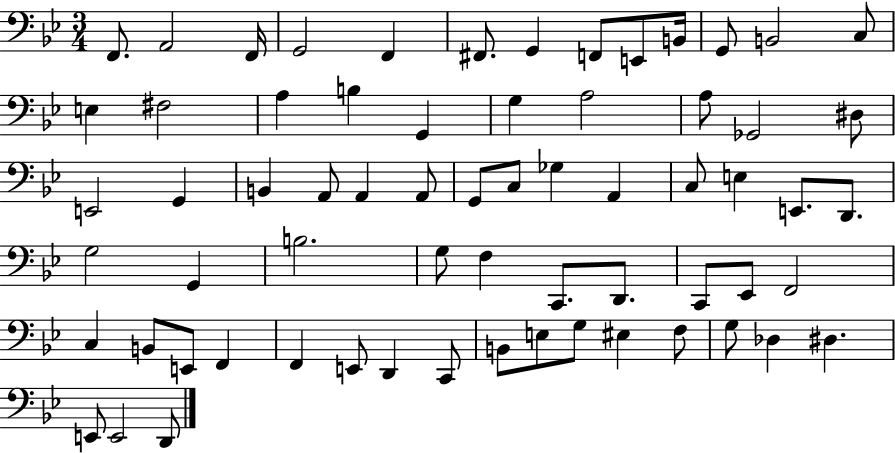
F2/e. A2/h F2/s G2/h F2/q F#2/e. G2/q F2/e E2/e B2/s G2/e B2/h C3/e E3/q F#3/h A3/q B3/q G2/q G3/q A3/h A3/e Gb2/h D#3/e E2/h G2/q B2/q A2/e A2/q A2/e G2/e C3/e Gb3/q A2/q C3/e E3/q E2/e. D2/e. G3/h G2/q B3/h. G3/e F3/q C2/e. D2/e. C2/e Eb2/e F2/h C3/q B2/e E2/e F2/q F2/q E2/e D2/q C2/e B2/e E3/e G3/e E#3/q F3/e G3/e Db3/q D#3/q. E2/e E2/h D2/e